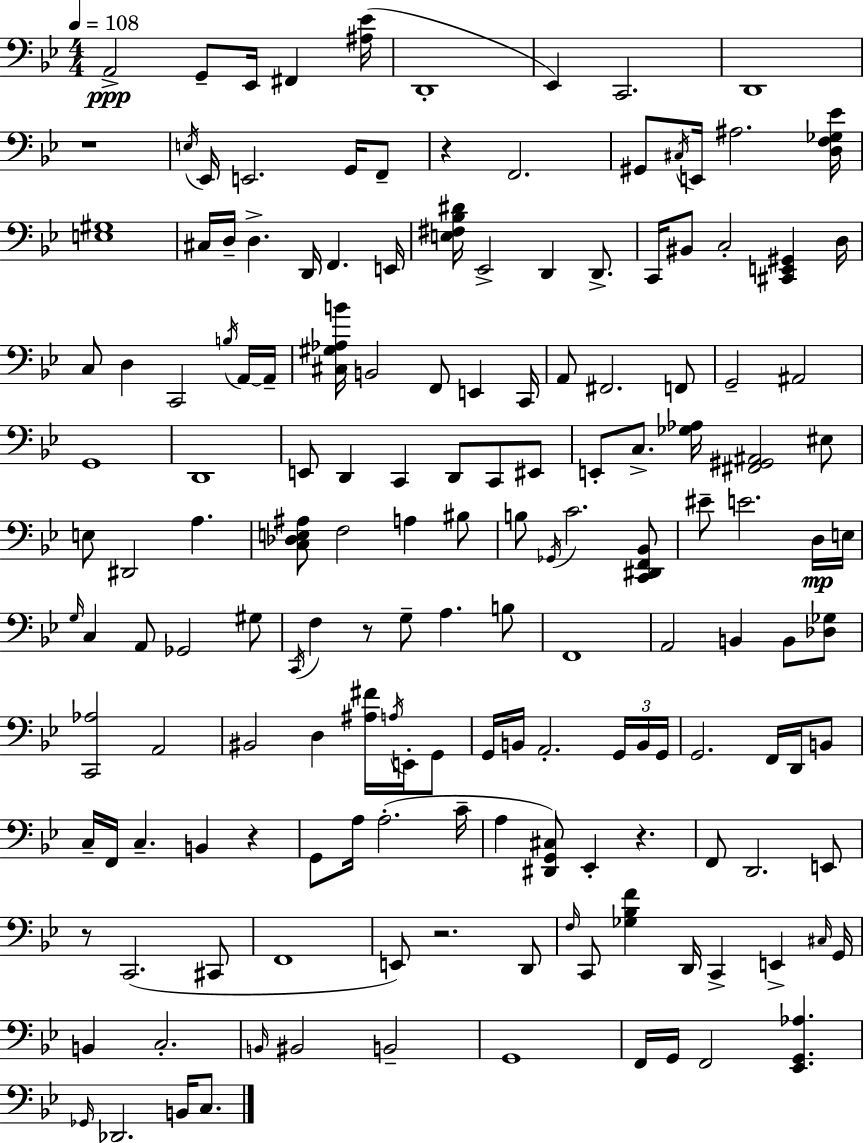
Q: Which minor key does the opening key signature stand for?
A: G minor